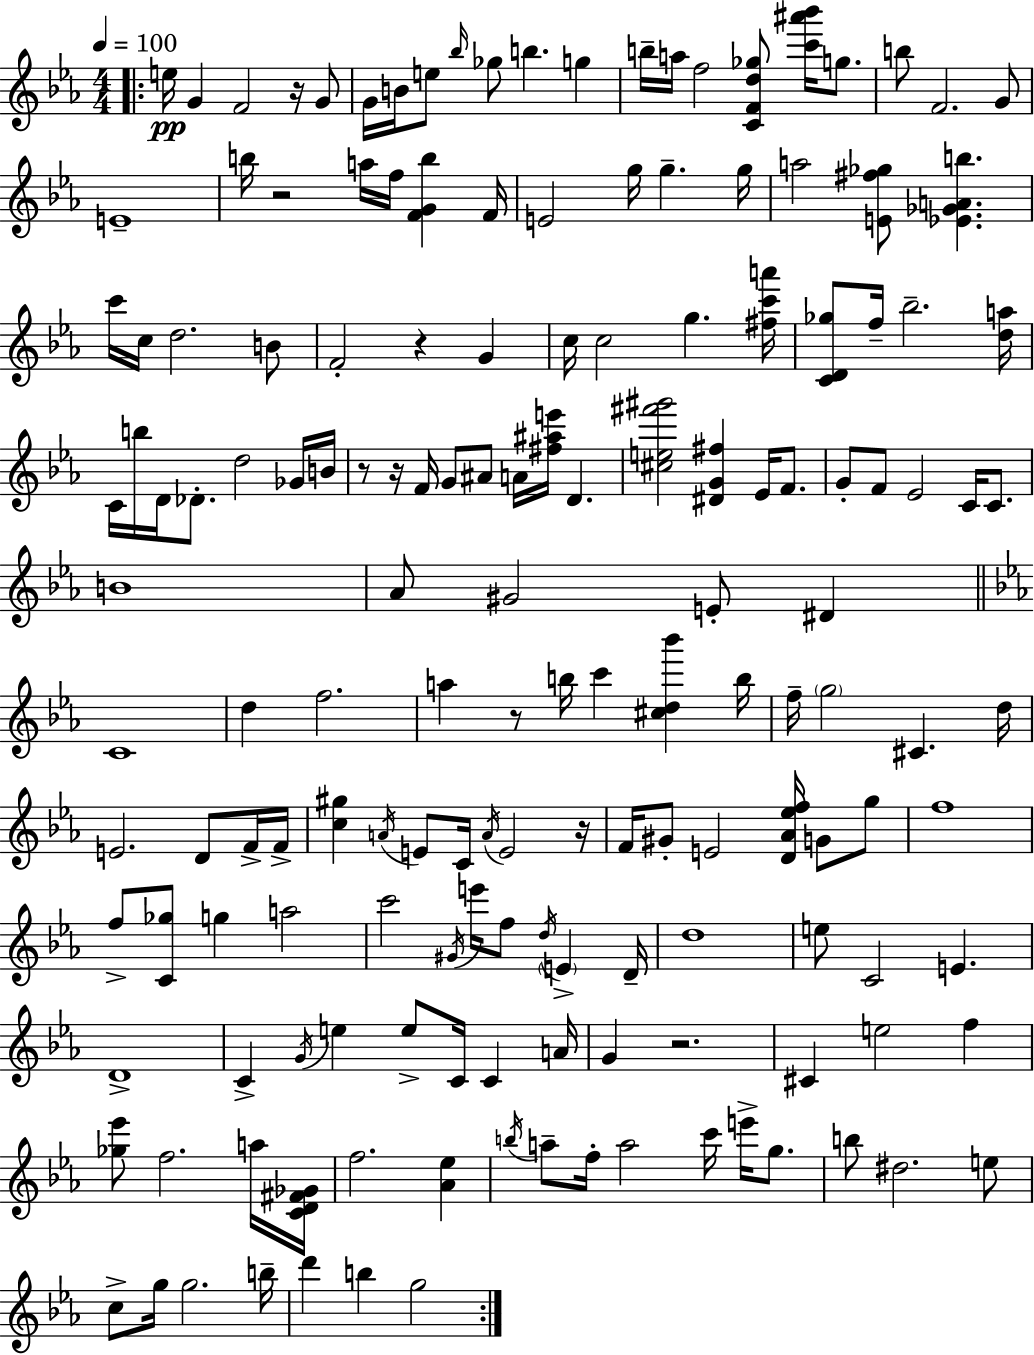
{
  \clef treble
  \numericTimeSignature
  \time 4/4
  \key ees \major
  \tempo 4 = 100
  \repeat volta 2 { \bar ".|:" e''16\pp g'4 f'2 r16 g'8 | g'16 b'16 e''8 \grace { bes''16 } ges''8 b''4. g''4 | b''16-- a''16 f''2 <c' f' d'' ges''>8 <c''' ais''' bes'''>16 g''8. | b''8 f'2. g'8 | \break e'1-- | b''16 r2 a''16 f''16 <f' g' b''>4 f'16 | e'2 g''16 g''4.-- g''16 | a''2 <e' fis'' ges''>8 <ees' ges' a' b''>4. | \break c'''16 c''16 d''2. b'8 | f'2-. r4 g'4 | c''16 c''2 g''4. <fis'' c''' a'''>16 | <c' d' ges''>8 f''16-- bes''2.-- <d'' a''>16 | \break c'16 b''16 d'16 des'8.-. d''2 ges'16 b'16 | r8 r16 f'16 g'8 ais'8 a'16 <fis'' ais'' e'''>16 d'4. | <cis'' e'' fis''' gis'''>2 <dis' g' fis''>4 ees'16 f'8. | g'8-. f'8 ees'2 c'16 c'8. | \break b'1 | aes'8 gis'2 e'8-. dis'4 | \bar "||" \break \key c \minor c'1 | d''4 f''2. | a''4 r8 b''16 c'''4 <cis'' d'' bes'''>4 b''16 | f''16-- \parenthesize g''2 cis'4. d''16 | \break e'2. d'8 f'16-> f'16-> | <c'' gis''>4 \acciaccatura { a'16 } e'8 c'16 \acciaccatura { a'16 } e'2 r16 | f'16 gis'8-. e'2 <d' aes' ees'' f''>16 g'8 g''8 | f''1 | \break f''8-> <c' ges''>8 g''4 a''2 | c'''2 \acciaccatura { gis'16 } e'''16 f''8 \acciaccatura { d''16 } \parenthesize e'4-> d'16-- | d''1 | e''8 c'2 e'4. | \break d'1-> | c'4-> \acciaccatura { g'16 } e''4 e''8-> c'16 c'4 a'16 | g'4 r2. | cis'4 e''2 f''4 | \break <ges'' ees'''>8 f''2. a''16 <c' d' fis' ges'>16 | f''2. <aes' ees''>4 | \acciaccatura { b''16 } a''8-- f''16-. a''2 c'''16 e'''16-> g''8. | b''8 dis''2. e''8 | \break c''8-> g''16 g''2. b''16-- | d'''4 b''4 g''2 | }
}